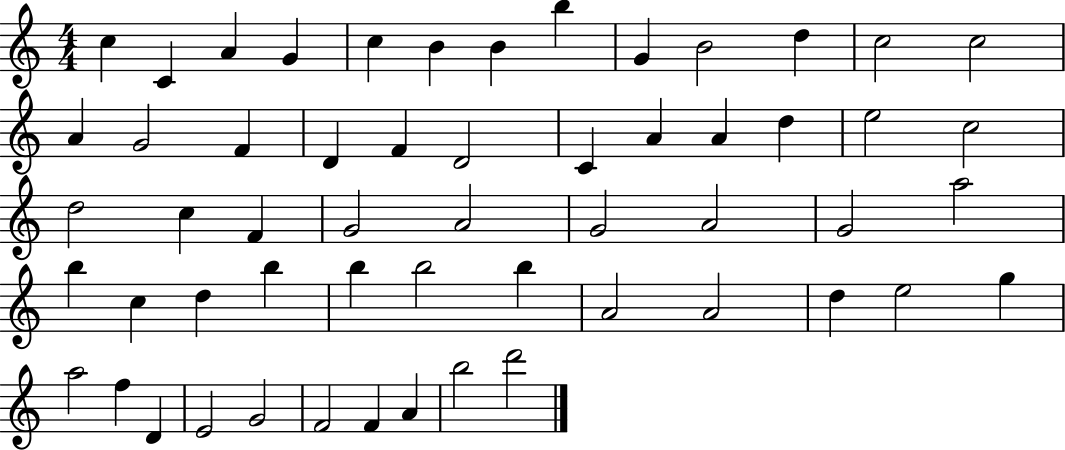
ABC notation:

X:1
T:
M:4/4
L:1/8
K:C
c2 C2 A2 G2 | c2 B2 B2 b2 | G2 B4 d2 | c4 c4 |
A2 G4 F2 | D2 F2 D4 | C2 A2 A2 d2 | e4 c4 |
d4 c2 F2 | G4 A4 | G4 A4 | G4 a4 |
b2 c2 d2 b2 | b2 b4 b2 | A4 A4 | d2 e4 g2 |
a4 f2 D2 | E4 G4 | F4 F2 A2 | b4 d'4 |]